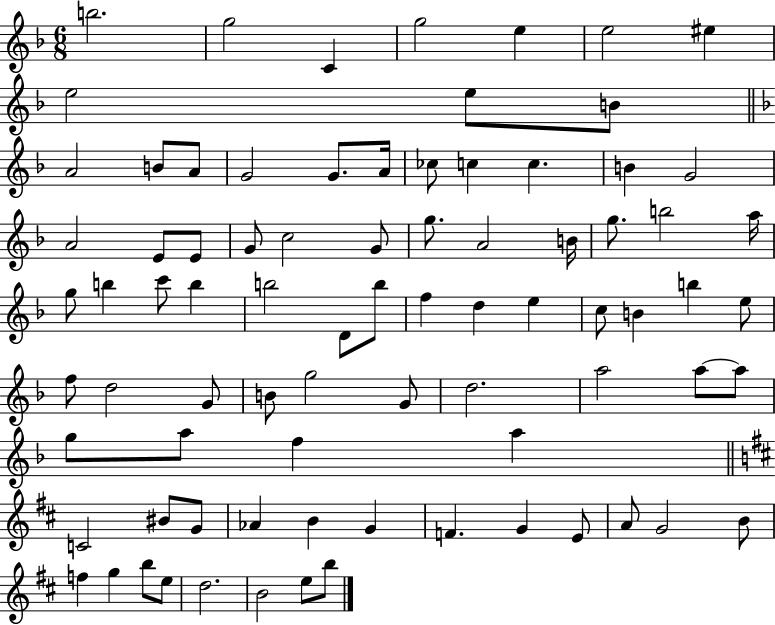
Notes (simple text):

B5/h. G5/h C4/q G5/h E5/q E5/h E#5/q E5/h E5/e B4/e A4/h B4/e A4/e G4/h G4/e. A4/s Cb5/e C5/q C5/q. B4/q G4/h A4/h E4/e E4/e G4/e C5/h G4/e G5/e. A4/h B4/s G5/e. B5/h A5/s G5/e B5/q C6/e B5/q B5/h D4/e B5/e F5/q D5/q E5/q C5/e B4/q B5/q E5/e F5/e D5/h G4/e B4/e G5/h G4/e D5/h. A5/h A5/e A5/e G5/e A5/e F5/q A5/q C4/h B#4/e G4/e Ab4/q B4/q G4/q F4/q. G4/q E4/e A4/e G4/h B4/e F5/q G5/q B5/e E5/e D5/h. B4/h E5/e B5/e